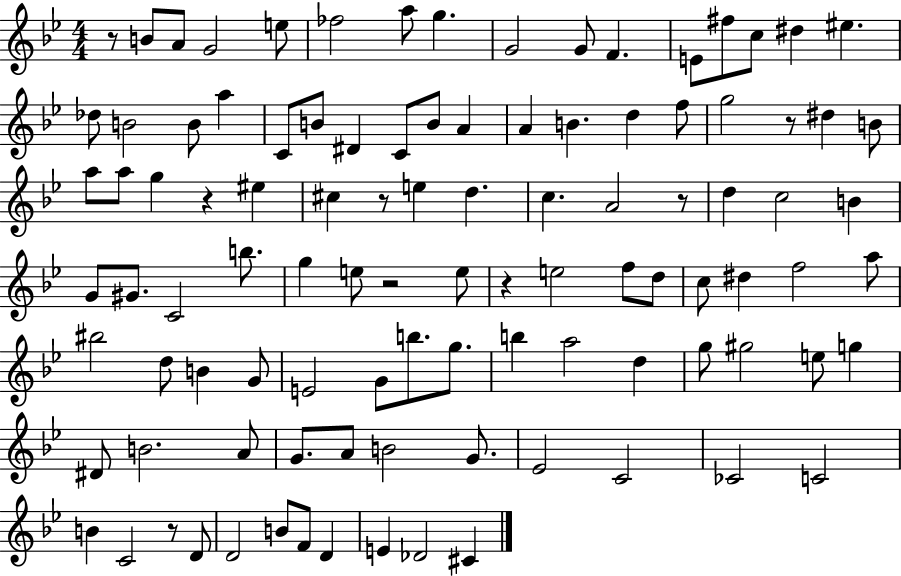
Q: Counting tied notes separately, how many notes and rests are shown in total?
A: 102